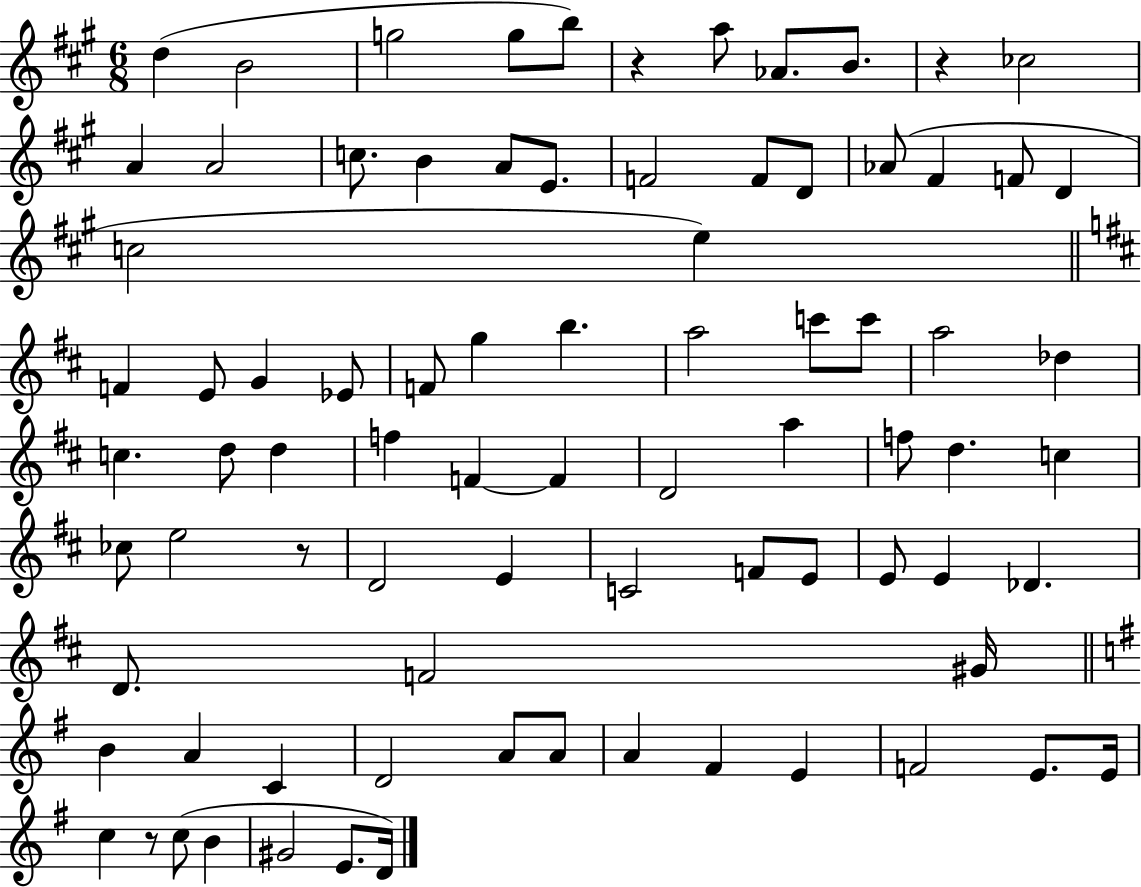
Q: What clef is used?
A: treble